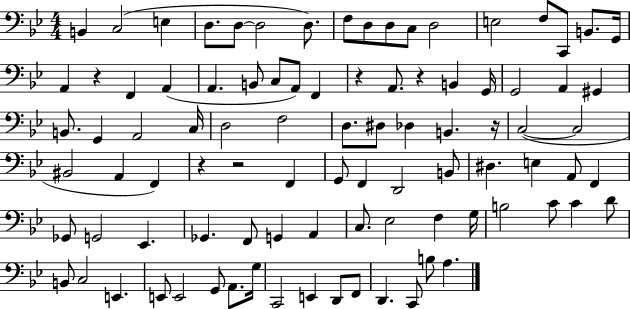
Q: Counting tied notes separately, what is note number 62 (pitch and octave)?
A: A2